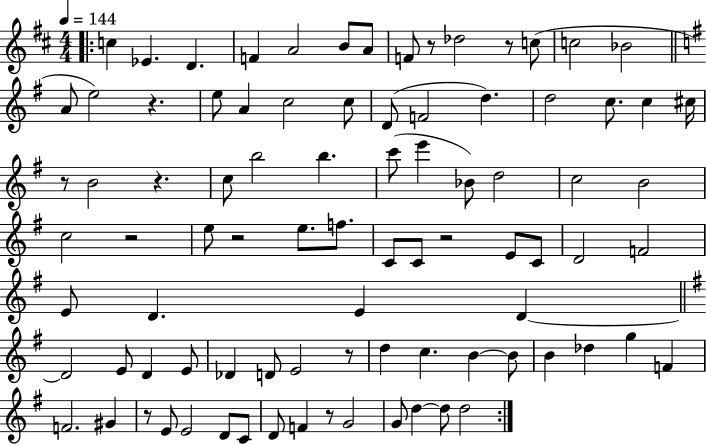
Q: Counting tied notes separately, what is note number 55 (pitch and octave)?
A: D4